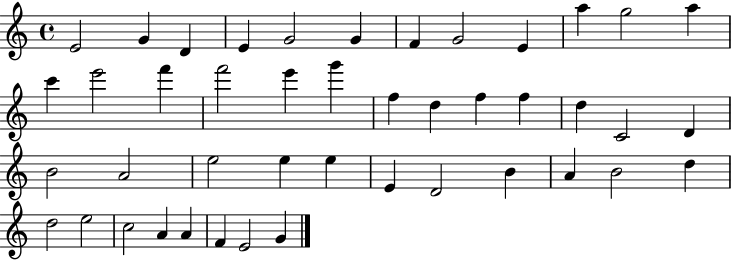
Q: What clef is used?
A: treble